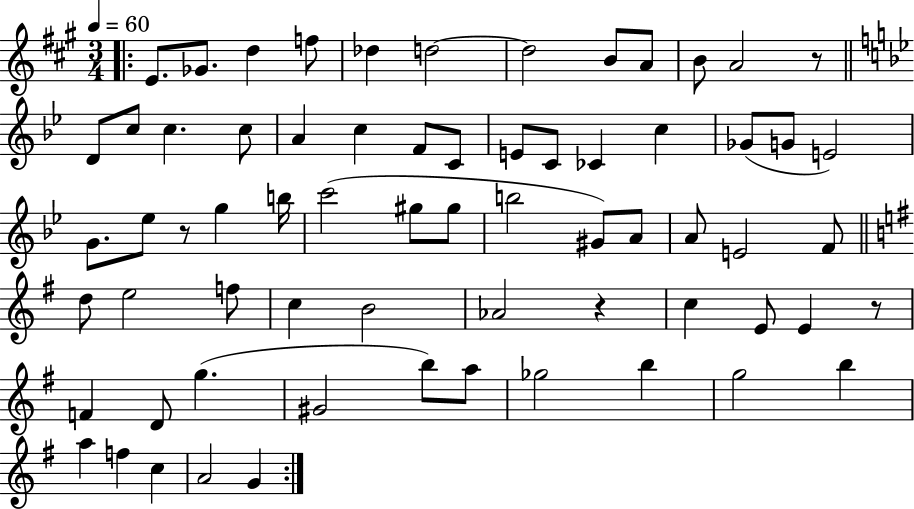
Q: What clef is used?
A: treble